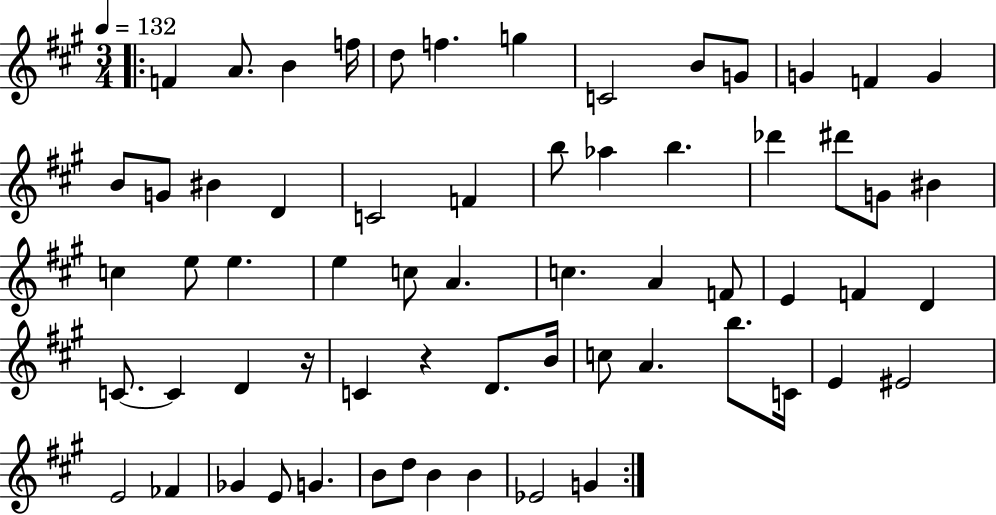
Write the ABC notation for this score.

X:1
T:
M:3/4
L:1/8
Q:1/4=132
K:A
|: =F2 A3/2 B2 =f/2 | d =f3 =g2 | =C4 B =G | =G2 =F2 =G2 |
B =G ^B2 D2 | =C4 =F2 | b _a2 b3 | _d'2 ^d' =G ^B2 |
=c2 e e3 | e2 =c A3 | =c3 A2 =F | E2 =F2 D2 |
=C3/2- =C2 D2 z/2 | =C2 z2 D3/2 B/2 | =c A3 b3/2 =C/2 | E2 ^E4 |
E4 _F2 | _G2 E =G3 | B d B2 B2 | _E4 =G2 :|